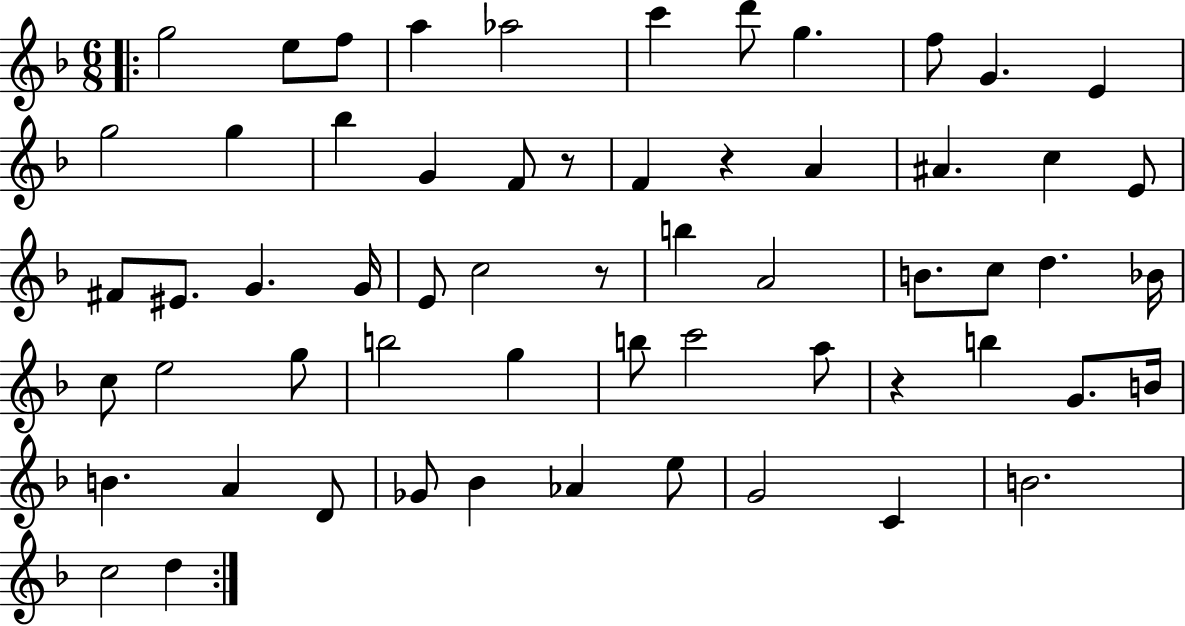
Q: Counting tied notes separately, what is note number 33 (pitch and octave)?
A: Bb4